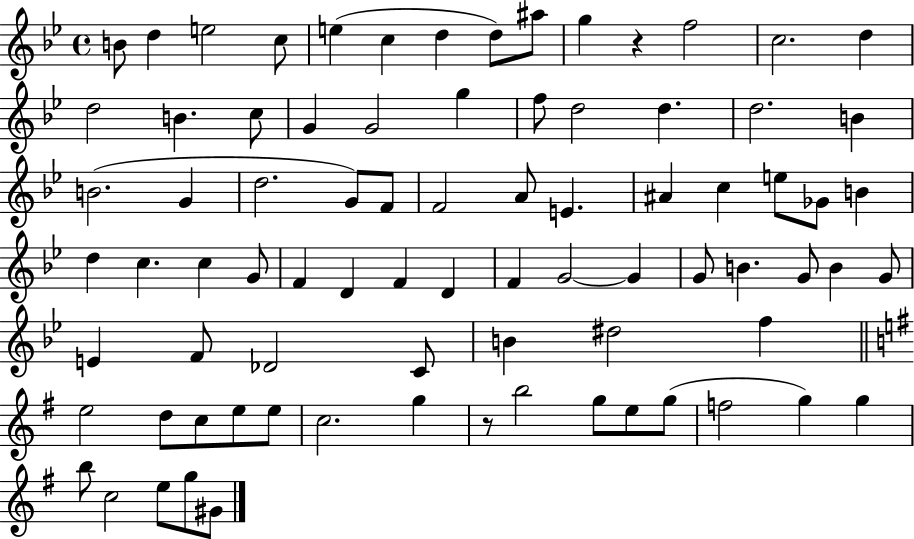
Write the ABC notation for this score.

X:1
T:
M:C
L:1/8
K:Bb
=B d2 =e4 c | (=e2 c2 d2 d) ^a | g2 z2 f4 | c6 d2 |
d4 =B3 c | G2 G4 g2 | f d4 d3 | d6 =B2 |
(=B6 G2 | d6 G) F | F4 A =E3 | ^A2 c2 =e _G =B2 |
d2 c3 c2 G | F2 D2 F2 D2 | F2 G4- G2 | G =B3 G =B2 G |
=E2 F _D4 C | =B2 ^d4 f2 ||
K:G
e4 d c e e | c6 g2 | z b4 g e (g | =f4 g2) g2 |
b c4 e g ^G |]